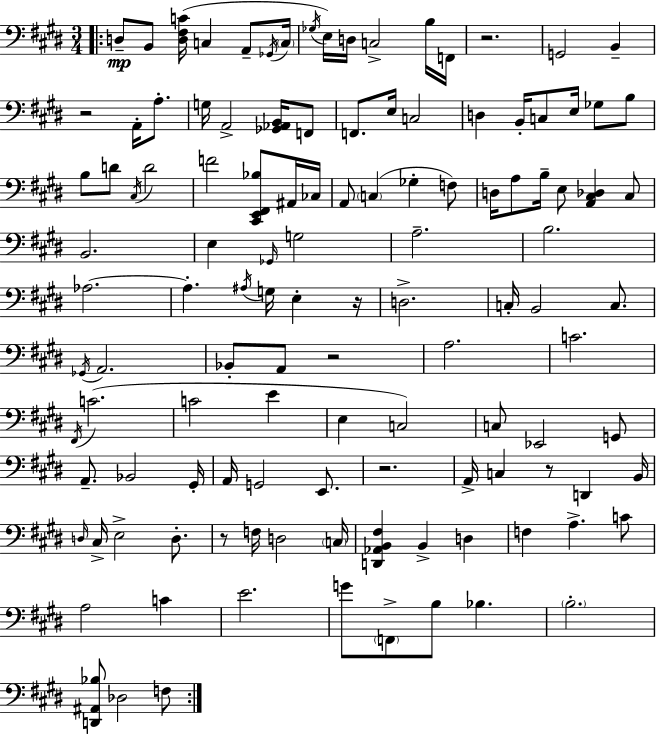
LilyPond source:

{
  \clef bass
  \numericTimeSignature
  \time 3/4
  \key e \major
  \repeat volta 2 { \bar ".|:" d8--\mp b,8 <d fis c'>16( c4 a,8-- \acciaccatura { ges,16 } \parenthesize c16 | \acciaccatura { ges16 }) e16 d16 c2-> b16 f,16 | r2. | g,2 b,4-- | \break r2 a,16-. a8.-. | g16 a,2-> <ges, aes, b,>16 f,8 | f,8. e16 c2 | d4 b,16-. c8 e16 ges8 b8 | \break b8 d'8 \acciaccatura { cis16 } d'2 | f'2 <cis, e, fis, bes>8 ais,16 ces16 | a,8 \parenthesize c4( ges4-. f8) | d16 a8 b16-- e8 <a, cis des>4 cis8 | \break b,2. | e4 \grace { ges,16 } g2 | a2.-- | b2. | \break aes2.~ | aes4.-. \acciaccatura { ais16 } g16 e4-. r16 | d2.-> | c16-. b,2 c8. | \break \acciaccatura { ges,16 } a,2. | bes,8-. a,8 r2 | a2. | c'2. | \break \acciaccatura { fis,16 } c'2.( | c'2 e'4 | e4 c2) | c8 ees,2 g,8 | \break a,8.-- bes,2 gis,16-. | a,16 g,2 e,8. | r2. | a,16-> c4 r8 d,4 b,16 | \break \grace { d16 } cis16-> e2-> d8.-. | r8 f16 d2 \parenthesize c16 | <d, aes, b, fis>4 b,4-> d4 | f4 a4.-> c'8 | \break a2 c'4 | e'2. | g'8 \parenthesize f,8-> b8 bes4. | \parenthesize b2.-. | \break <d, ais, bes>8 des2 f8 | }
}